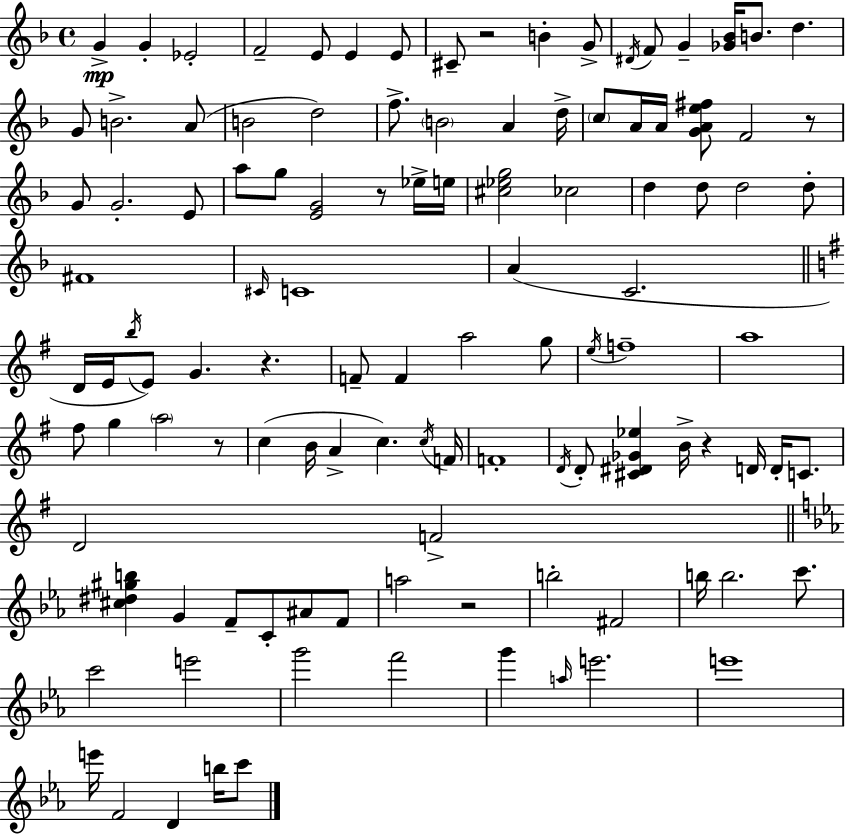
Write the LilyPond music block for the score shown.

{
  \clef treble
  \time 4/4
  \defaultTimeSignature
  \key f \major
  g'4->\mp g'4-. ees'2-. | f'2-- e'8 e'4 e'8 | cis'8-- r2 b'4-. g'8-> | \acciaccatura { dis'16 } f'8 g'4-- <ges' bes'>16 b'8. d''4. | \break g'8 b'2.-> a'8( | b'2 d''2) | f''8.-> \parenthesize b'2 a'4 d''16-> | \parenthesize c''8 a'16 a'16 <g' a' e'' fis''>8 f'2 r8 | \break g'8 g'2.-. e'8 | a''8 g''8 <e' g'>2 r8 ees''16-> e''16 | <cis'' ees'' g''>2 ces''2 | d''4 d''8 d''2 d''8-. | \break fis'1 | \grace { cis'16 } c'1 | a'4( c'2. | \bar "||" \break \key g \major d'16 e'16 \acciaccatura { b''16 } e'8) g'4. r4. | f'8-- f'4 a''2 g''8 | \acciaccatura { e''16 } f''1-- | a''1 | \break fis''8 g''4 \parenthesize a''2 r8 | c''4( b'16 a'4-> c''4.) \acciaccatura { c''16 } f'16 | f'1-. | \acciaccatura { d'16 } d'8-. <cis' dis' ges' ees''>4 b'16-> r4 d'16 d'16-. c'8. | \break d'2 f'2-> | \bar "||" \break \key ees \major <cis'' dis'' gis'' b''>4 g'4 f'8-- c'8-. ais'8 f'8 | a''2 r2 | b''2-. fis'2 | b''16 b''2. c'''8. | \break c'''2 e'''2 | g'''2 f'''2 | g'''4 \grace { a''16 } e'''2. | e'''1 | \break e'''16 f'2 d'4 b''16 c'''8 | \bar "|."
}